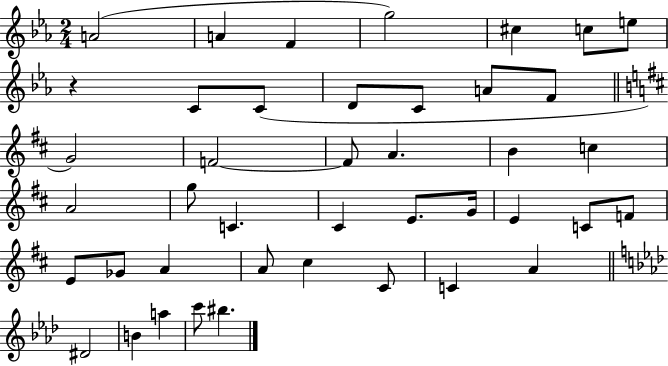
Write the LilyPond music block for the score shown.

{
  \clef treble
  \numericTimeSignature
  \time 2/4
  \key ees \major
  a'2( | a'4 f'4 | g''2) | cis''4 c''8 e''8 | \break r4 c'8 c'8( | d'8 c'8 a'8 f'8 | \bar "||" \break \key d \major g'2) | f'2~ | f'8 a'4. | b'4 c''4 | \break a'2 | g''8 c'4. | cis'4 e'8. g'16 | e'4 c'8 f'8 | \break e'8 ges'8 a'4 | a'8 cis''4 cis'8 | c'4 a'4 | \bar "||" \break \key aes \major dis'2 | b'4 a''4 | c'''8 bis''4. | \bar "|."
}